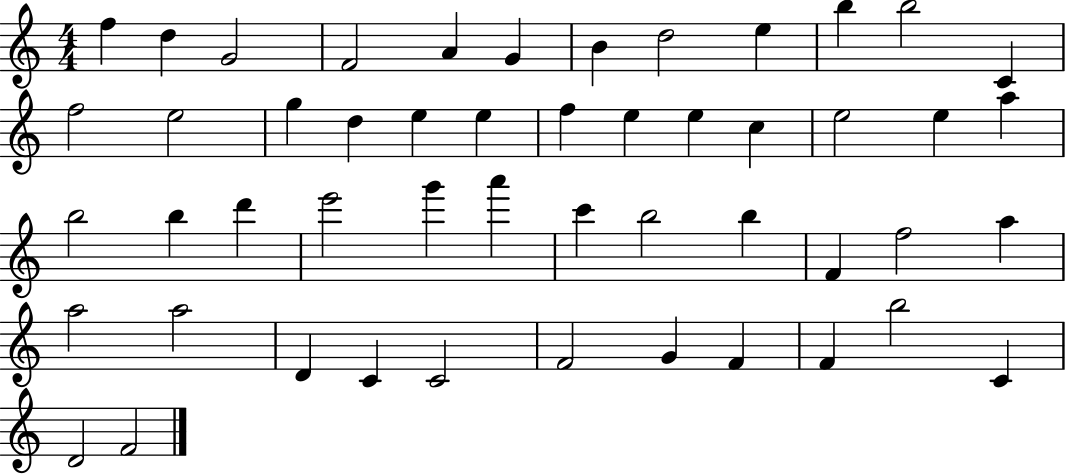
{
  \clef treble
  \numericTimeSignature
  \time 4/4
  \key c \major
  f''4 d''4 g'2 | f'2 a'4 g'4 | b'4 d''2 e''4 | b''4 b''2 c'4 | \break f''2 e''2 | g''4 d''4 e''4 e''4 | f''4 e''4 e''4 c''4 | e''2 e''4 a''4 | \break b''2 b''4 d'''4 | e'''2 g'''4 a'''4 | c'''4 b''2 b''4 | f'4 f''2 a''4 | \break a''2 a''2 | d'4 c'4 c'2 | f'2 g'4 f'4 | f'4 b''2 c'4 | \break d'2 f'2 | \bar "|."
}